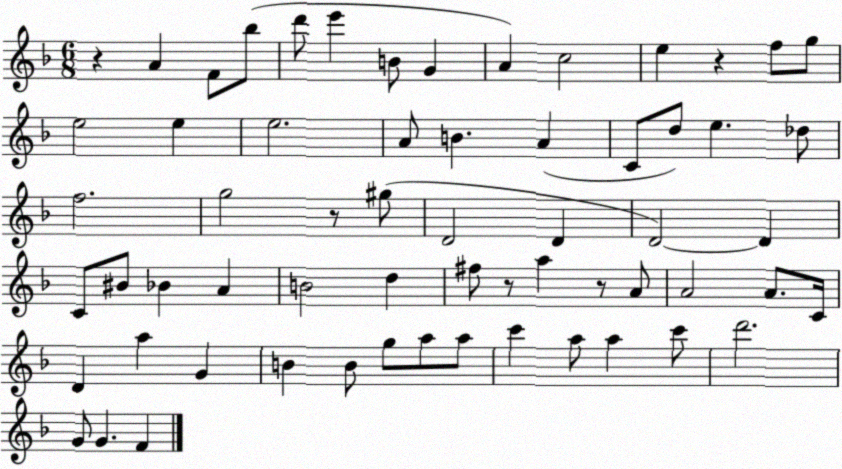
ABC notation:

X:1
T:
M:6/8
L:1/8
K:F
z2 A2 F (b | d' e'2 =B G2 | A2) c4 | e2 z2 f g |
e4 e2 | e6 | A =B3 (A2 | C d) e3 _d |
f6 | g4 z (^g | D4 D2 | D4-) D2 |
C ^B _B2 A2 | =B4 d2 | ^f z a2 z A | A4 A3/2 C/2 |
D2 a2 G2 | =B2 =B g a a | c'2 a a2 c' | d'6 |
G G3 F2 |]